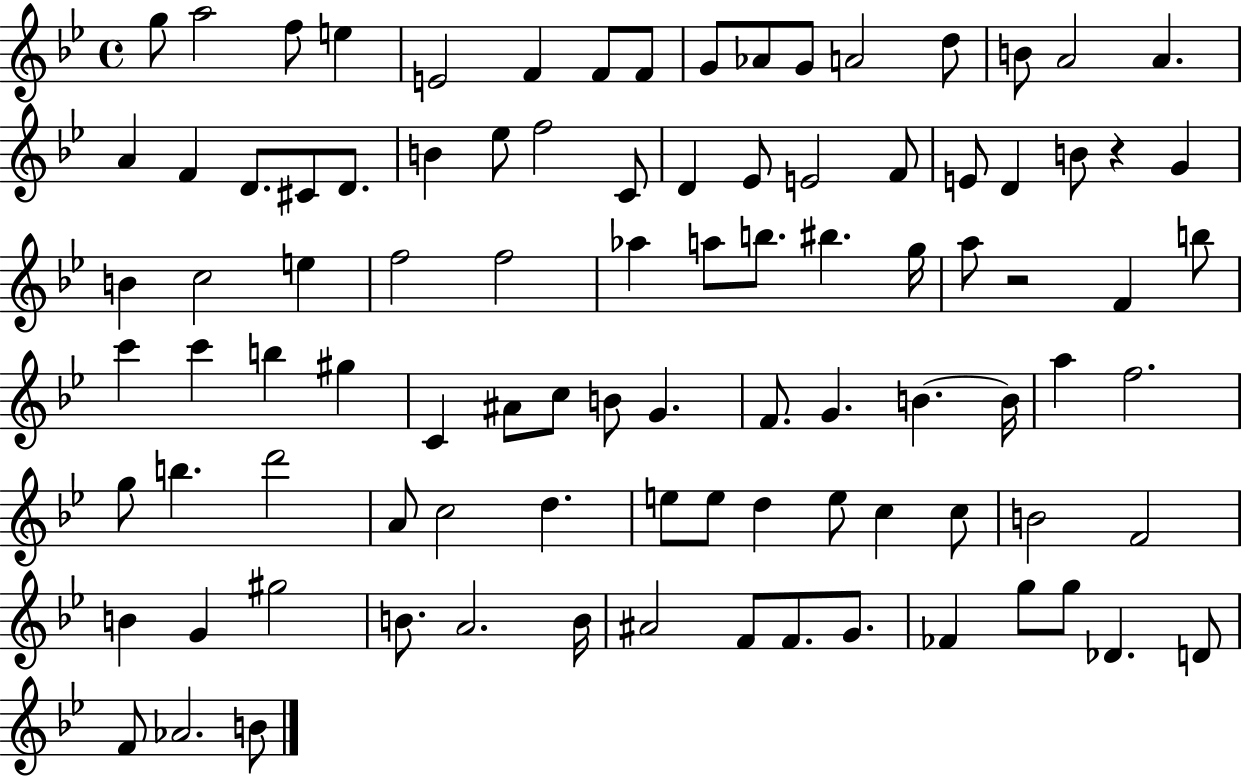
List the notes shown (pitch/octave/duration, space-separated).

G5/e A5/h F5/e E5/q E4/h F4/q F4/e F4/e G4/e Ab4/e G4/e A4/h D5/e B4/e A4/h A4/q. A4/q F4/q D4/e. C#4/e D4/e. B4/q Eb5/e F5/h C4/e D4/q Eb4/e E4/h F4/e E4/e D4/q B4/e R/q G4/q B4/q C5/h E5/q F5/h F5/h Ab5/q A5/e B5/e. B#5/q. G5/s A5/e R/h F4/q B5/e C6/q C6/q B5/q G#5/q C4/q A#4/e C5/e B4/e G4/q. F4/e. G4/q. B4/q. B4/s A5/q F5/h. G5/e B5/q. D6/h A4/e C5/h D5/q. E5/e E5/e D5/q E5/e C5/q C5/e B4/h F4/h B4/q G4/q G#5/h B4/e. A4/h. B4/s A#4/h F4/e F4/e. G4/e. Fb4/q G5/e G5/e Db4/q. D4/e F4/e Ab4/h. B4/e